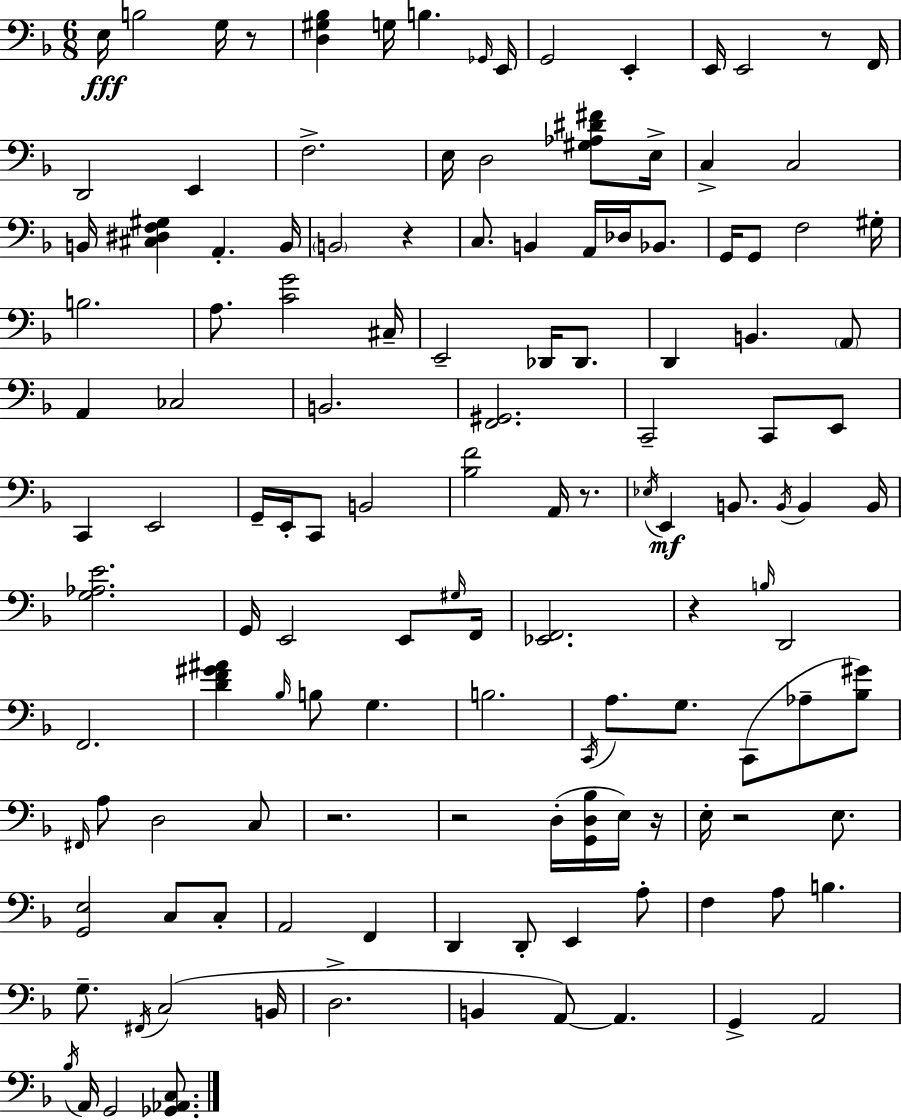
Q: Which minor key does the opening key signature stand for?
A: D minor